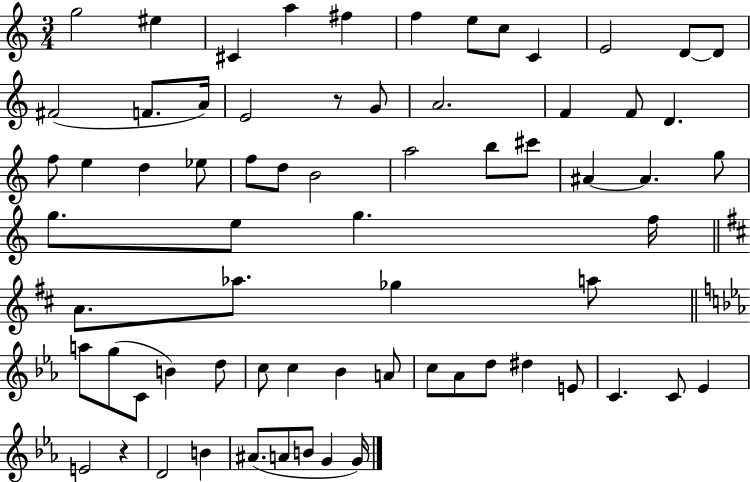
G5/h E#5/q C#4/q A5/q F#5/q F5/q E5/e C5/e C4/q E4/h D4/e D4/e F#4/h F4/e. A4/s E4/h R/e G4/e A4/h. F4/q F4/e D4/q. F5/e E5/q D5/q Eb5/e F5/e D5/e B4/h A5/h B5/e C#6/e A#4/q A#4/q. G5/e G5/e. E5/e G5/q. F5/s A4/e. Ab5/e. Gb5/q A5/e A5/e G5/e C4/e B4/q D5/e C5/e C5/q Bb4/q A4/e C5/e Ab4/e D5/e D#5/q E4/e C4/q. C4/e Eb4/q E4/h R/q D4/h B4/q A#4/e. A4/e B4/e G4/q G4/s